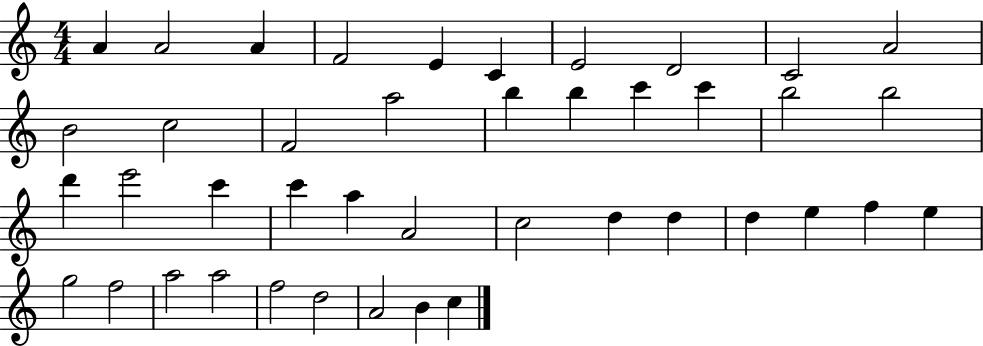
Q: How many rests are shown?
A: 0